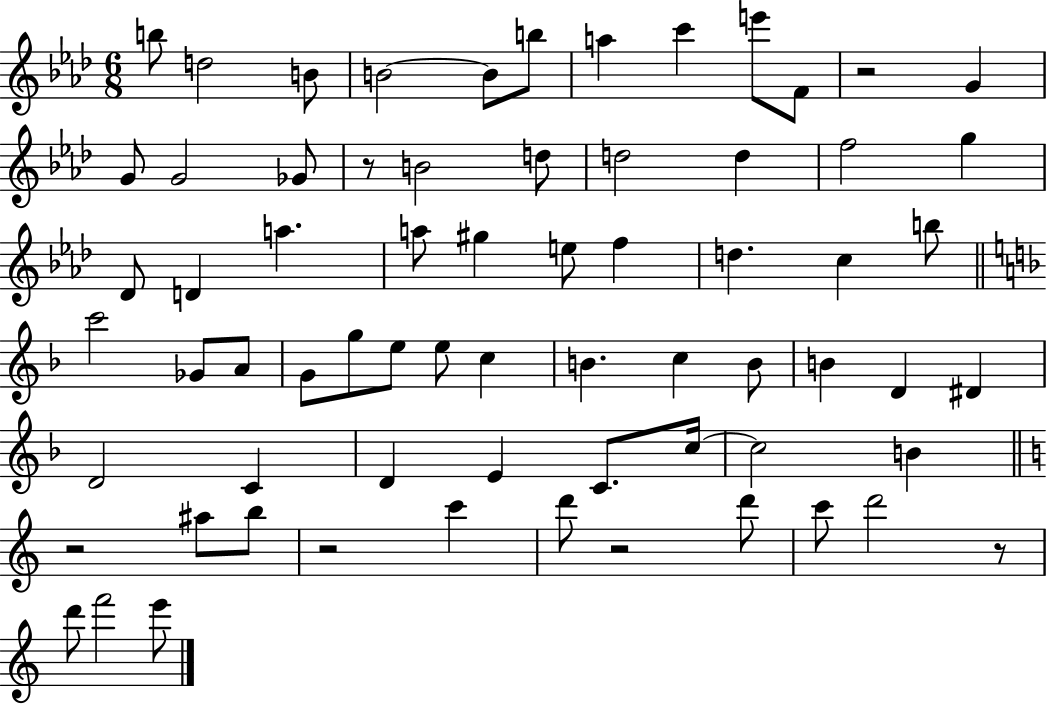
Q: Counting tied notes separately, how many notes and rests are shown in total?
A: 68